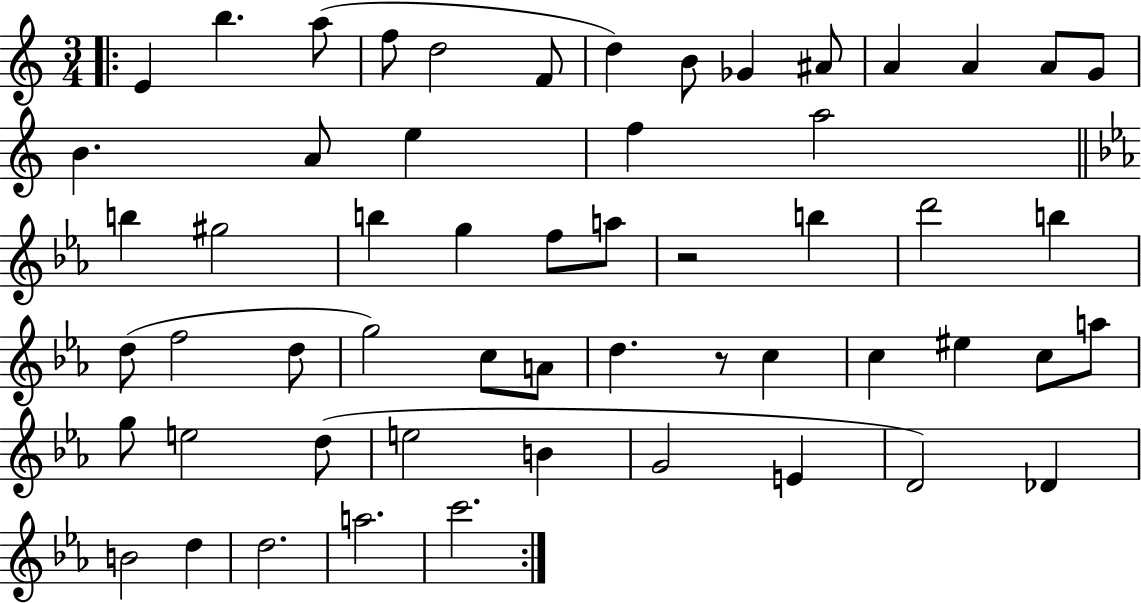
{
  \clef treble
  \numericTimeSignature
  \time 3/4
  \key c \major
  \repeat volta 2 { \bar ".|:" e'4 b''4. a''8( | f''8 d''2 f'8 | d''4) b'8 ges'4 ais'8 | a'4 a'4 a'8 g'8 | \break b'4. a'8 e''4 | f''4 a''2 | \bar "||" \break \key c \minor b''4 gis''2 | b''4 g''4 f''8 a''8 | r2 b''4 | d'''2 b''4 | \break d''8( f''2 d''8 | g''2) c''8 a'8 | d''4. r8 c''4 | c''4 eis''4 c''8 a''8 | \break g''8 e''2 d''8( | e''2 b'4 | g'2 e'4 | d'2) des'4 | \break b'2 d''4 | d''2. | a''2. | c'''2. | \break }
}